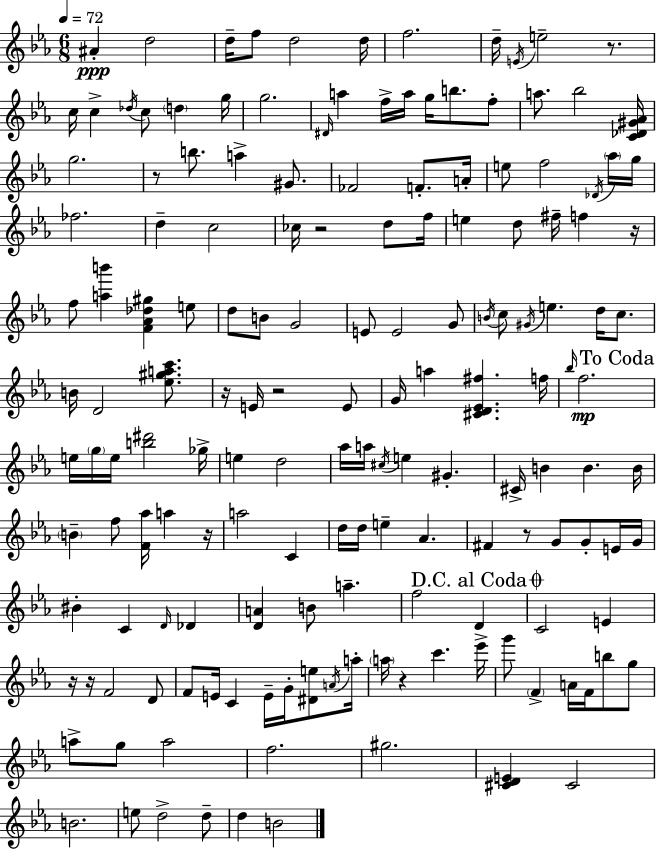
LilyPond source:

{
  \clef treble
  \numericTimeSignature
  \time 6/8
  \key ees \major
  \tempo 4 = 72
  ais'4-.\ppp d''2 | d''16-- f''8 d''2 d''16 | f''2. | d''16-- \acciaccatura { e'16 } e''2-- r8. | \break c''16 c''4-> \acciaccatura { des''16 } c''8 \parenthesize d''4 g''16 | g''2. | \grace { dis'16 } a''4 f''16-> a''16 g''16 b''8. f''8-. | a''8. bes''2 <c' des' gis' aes'>16 | \break g''2. | r8 b''8. a''4-> gis'8. | fes'2 f'8.-. a'16-. | e''8 f''2 \acciaccatura { des'16 } \parenthesize aes''16 g''16 | \break fes''2. | d''4-- c''2 | ces''16 r2 d''8 f''16 | e''4 d''8 fis''16-- f''4 r16 | \break f''8 <a'' b'''>4 <f' aes' des'' gis''>4 e''8 | d''8 b'8 g'2 | e'8 e'2 g'8 | \acciaccatura { b'16 } c''8 \acciaccatura { gis'16 } e''4. d''16 c''8. | \break b'16 d'2 <ees'' gis'' a'' c'''>8. | r16 e'16 r2 e'8 | g'16 a''4 <cis' d' ees' fis''>4. f''16 | \grace { bes''16 }\mp f''2. | \break \once \override Score.RehearsalMark.break-visibility = #begin-of-line-invisible \once \override Score.RehearsalMark.self-alignment-X = #RIGHT \mark "To Coda" e''16 \parenthesize g''16 e''16 <b'' dis'''>2 ges''16-> | e''4 d''2 | aes''16 a''16 \acciaccatura { cis''16 } e''4 gis'4.-. | cis'16-> b'4 b'4. b'16 | \break \parenthesize b'4-- f''8 <f' aes''>16 a''4 r16 | a''2 c'4 | d''16 d''16 e''4-- aes'4. | fis'4 r8 g'8 g'8-. e'16 g'16 | \break bis'4-. c'4 \grace { d'16 } des'4 | <d' a'>4 b'8 a''4.-- | f''2 d'4 | \once \override Score.RehearsalMark.break-visibility = #begin-of-line-invisible \once \override Score.RehearsalMark.self-alignment-X = #RIGHT \mark "D.C. al Coda" <>^\markup { \musicglyph "scripts.coda" } c'2 e'4 | \break r16 r16 f'2 d'8 | f'8 e'16 c'4 e'16-- g'16-. <dis' e''>8 \acciaccatura { a'16 } a''16-. | \parenthesize a''16 r4 c'''4. ees'''16-> | g'''8 \parenthesize f'4-> a'16 f'16 b''8 g''8 | \break a''8-> g''8 a''2 | f''2. | gis''2. | <cis' d' e'>4 cis'2 | \break b'2. | e''8 d''2-> d''8-- | d''4 b'2 | \bar "|."
}